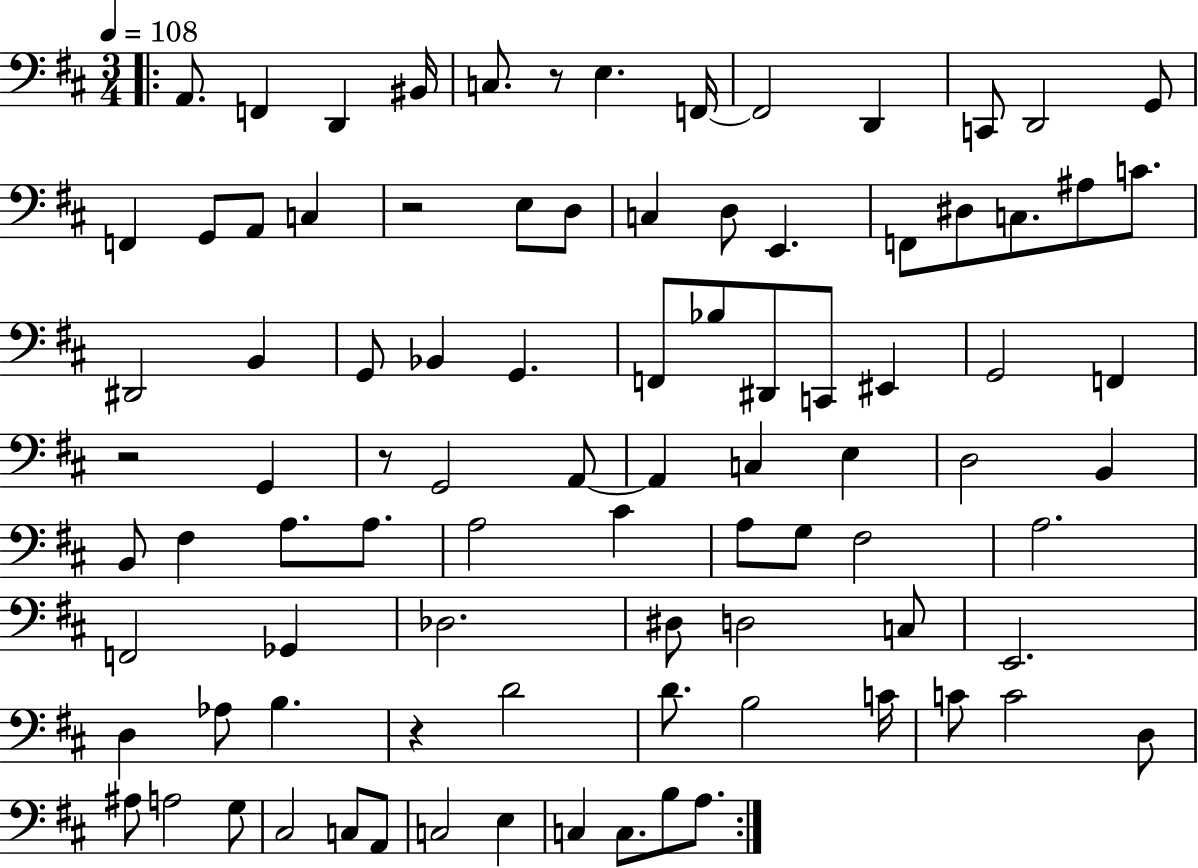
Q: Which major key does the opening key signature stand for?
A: D major